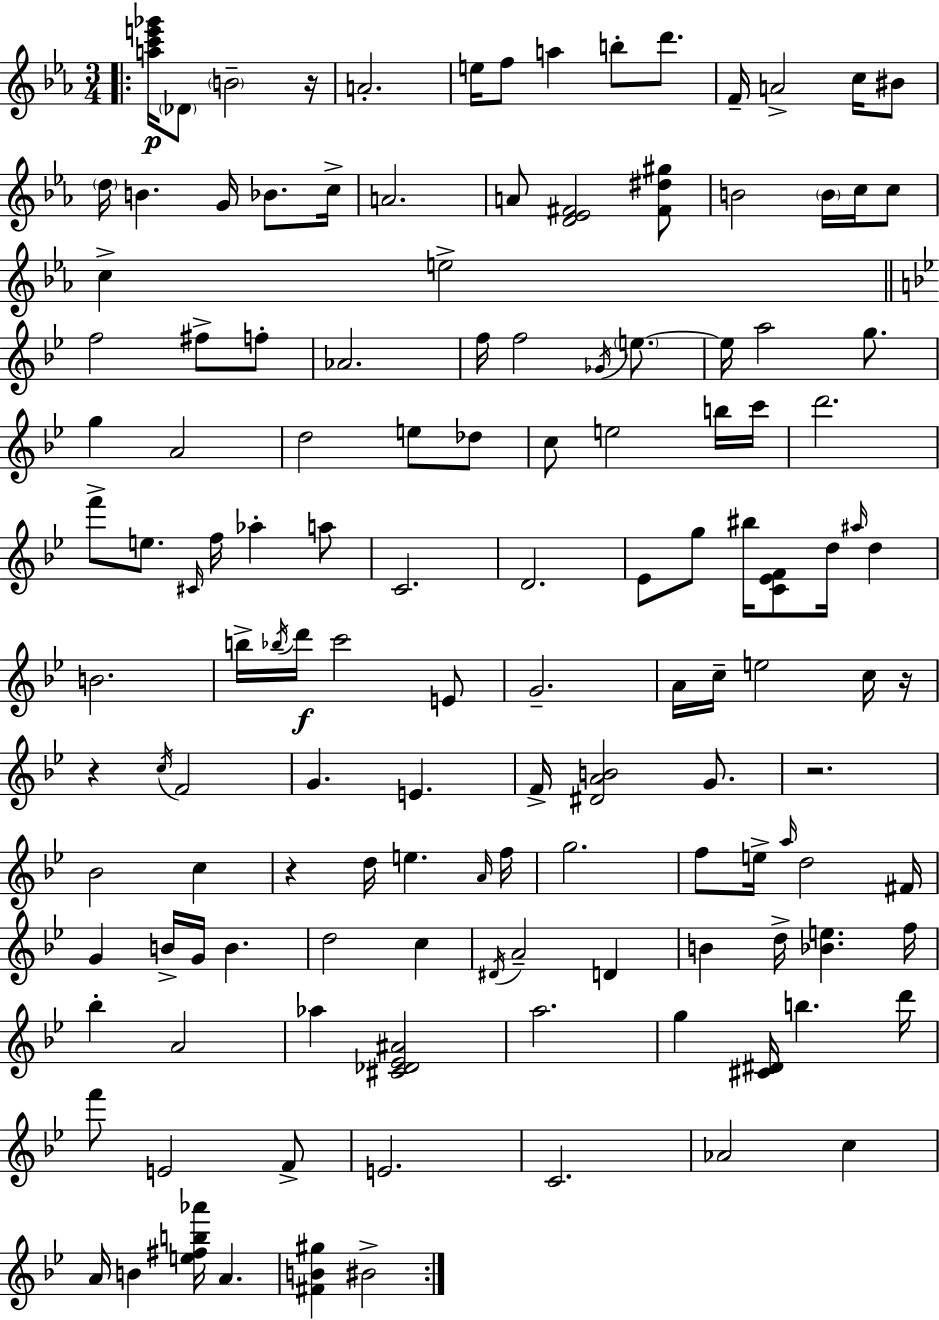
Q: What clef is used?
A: treble